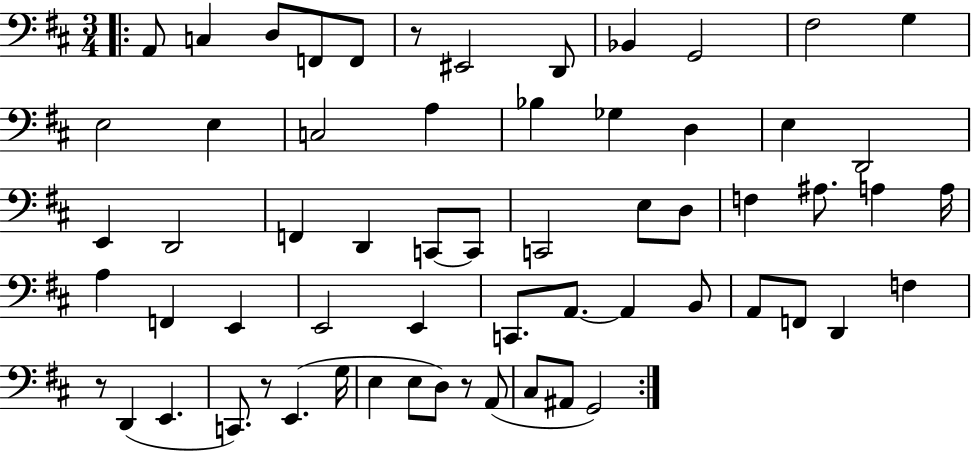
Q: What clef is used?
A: bass